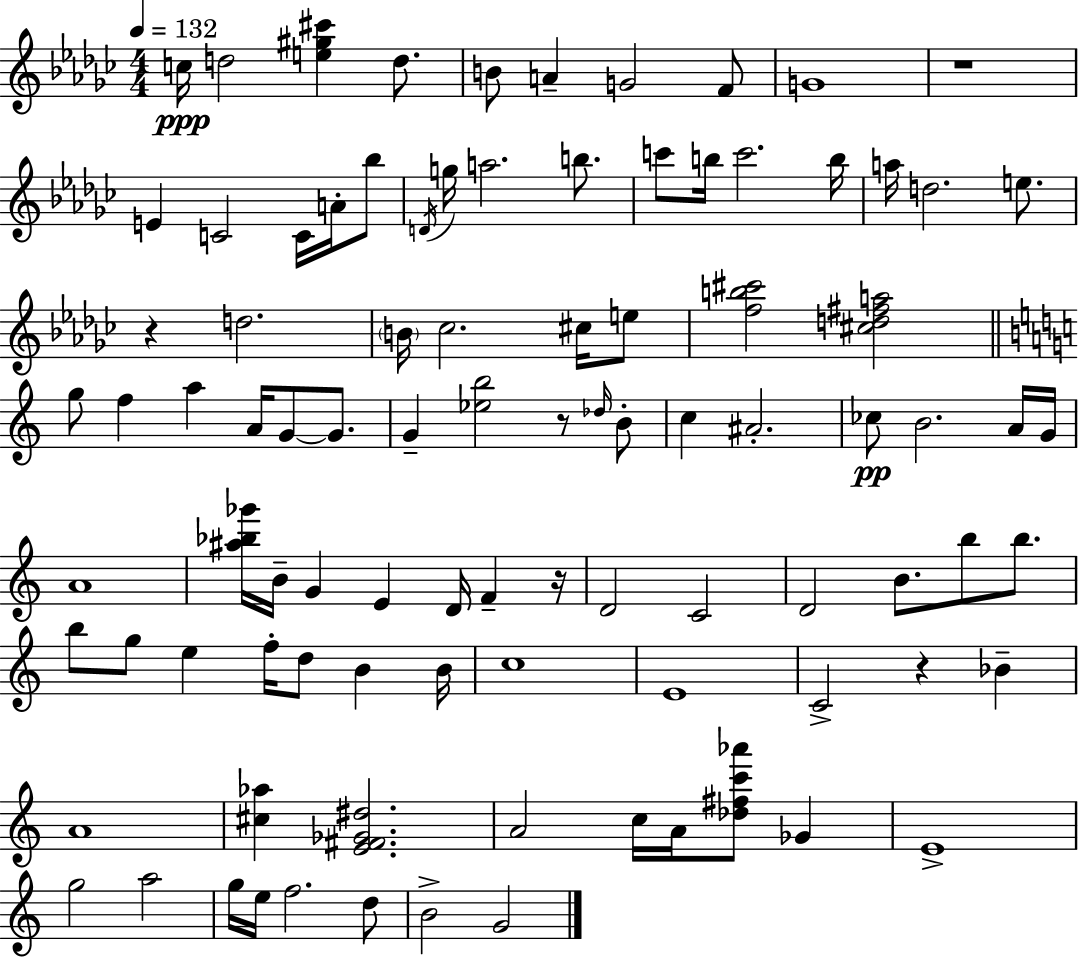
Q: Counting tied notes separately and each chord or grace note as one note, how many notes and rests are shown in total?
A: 94